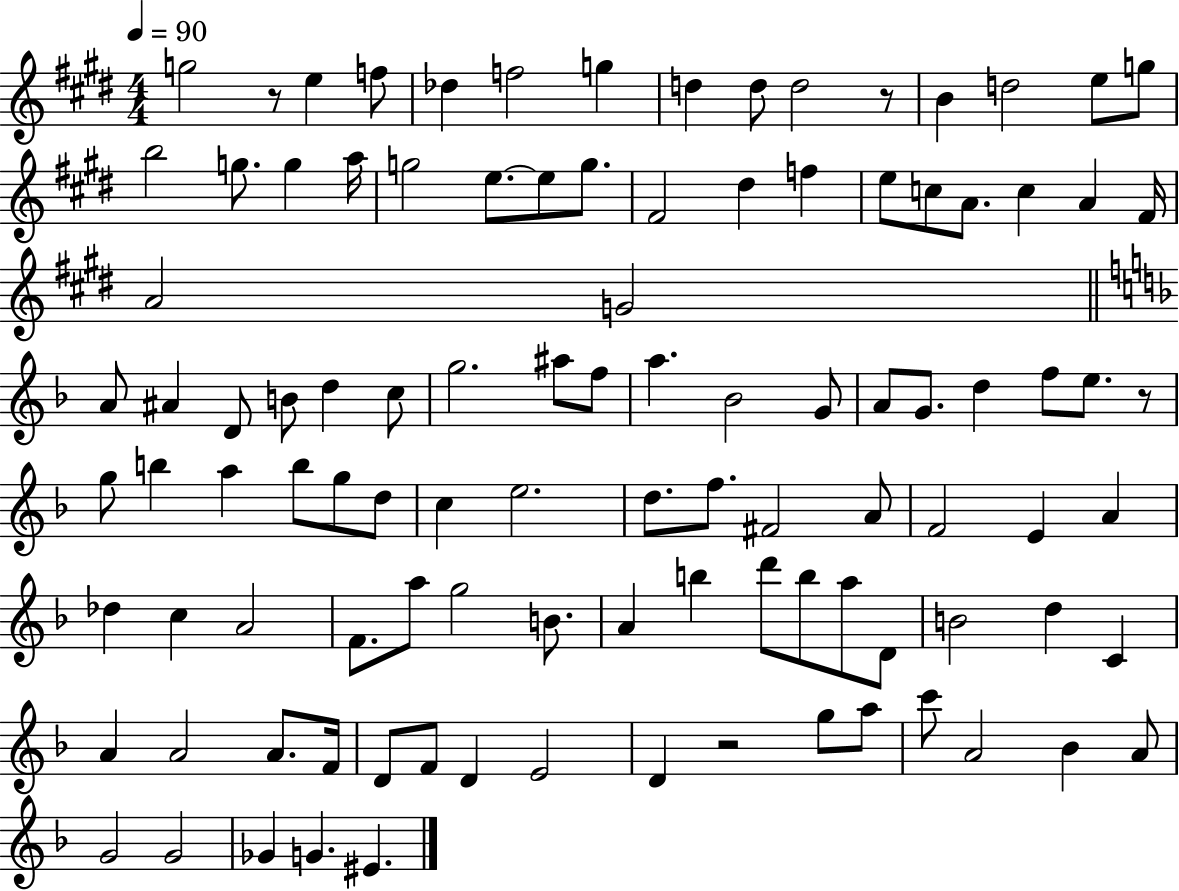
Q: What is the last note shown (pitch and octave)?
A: E#4